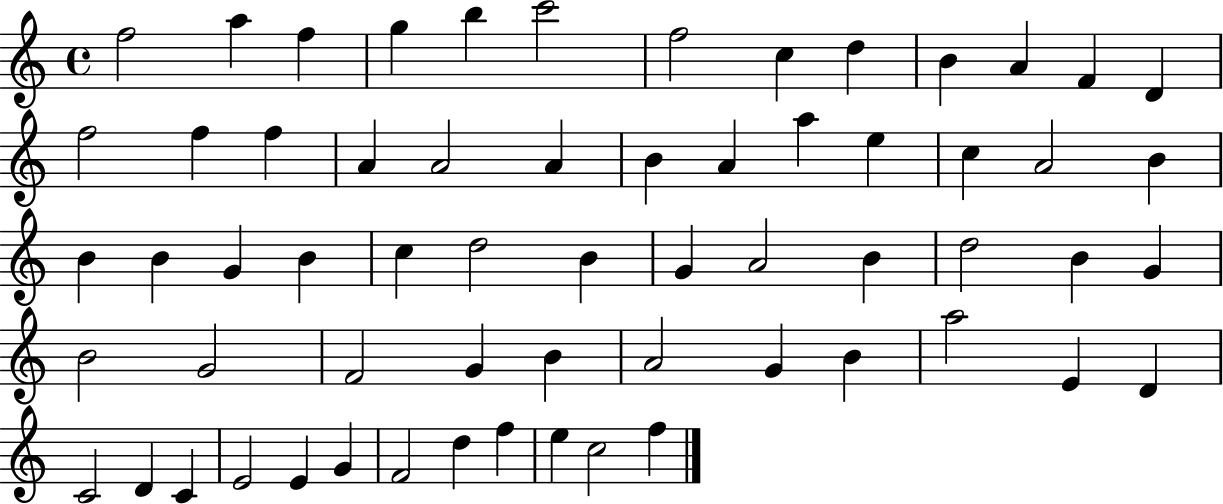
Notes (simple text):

F5/h A5/q F5/q G5/q B5/q C6/h F5/h C5/q D5/q B4/q A4/q F4/q D4/q F5/h F5/q F5/q A4/q A4/h A4/q B4/q A4/q A5/q E5/q C5/q A4/h B4/q B4/q B4/q G4/q B4/q C5/q D5/h B4/q G4/q A4/h B4/q D5/h B4/q G4/q B4/h G4/h F4/h G4/q B4/q A4/h G4/q B4/q A5/h E4/q D4/q C4/h D4/q C4/q E4/h E4/q G4/q F4/h D5/q F5/q E5/q C5/h F5/q